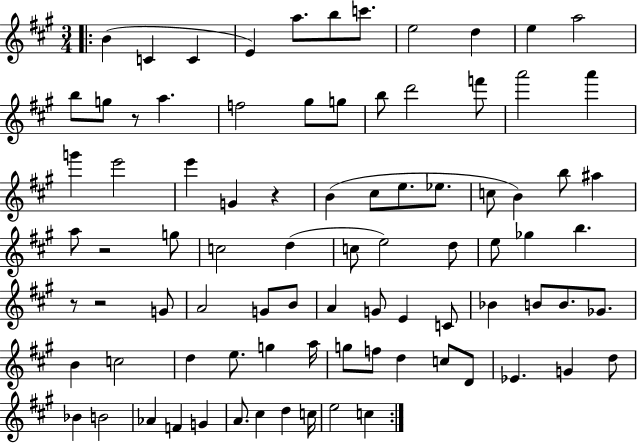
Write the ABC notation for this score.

X:1
T:
M:3/4
L:1/8
K:A
|: (B2 =C2 =C2 | E2) a3/2 b =c'3/2 | e4 d2 | e2 a4 |
b =g z a3 | =f4 g =g | b d'4 =f' | a'4 a'2 |
=g'2 e'4 | e'2 =G2 z2 | (B2 c e3/2 _e3/2 | =c B2) b ^a2 |
a z4 =g | =c4 (d2 | =c e4) d | e _g2 b3 |
z z4 =G | A4 =G B | A2 =G E2 =C | _B2 =B =B3/2 _G3/2 |
B2 =c4 | d2 e3/2 =g2 a/2 | =g =f d2 =c D | _E3 =G2 d |
_B2 =B4 | _A2 =F2 =G2 | A3/2 c2 d2 =c/2 | e4 =c2 :|